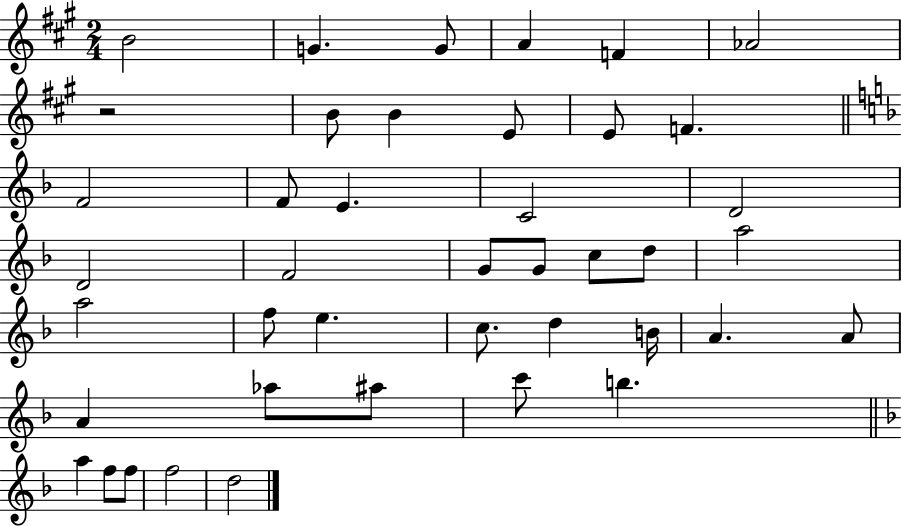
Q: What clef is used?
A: treble